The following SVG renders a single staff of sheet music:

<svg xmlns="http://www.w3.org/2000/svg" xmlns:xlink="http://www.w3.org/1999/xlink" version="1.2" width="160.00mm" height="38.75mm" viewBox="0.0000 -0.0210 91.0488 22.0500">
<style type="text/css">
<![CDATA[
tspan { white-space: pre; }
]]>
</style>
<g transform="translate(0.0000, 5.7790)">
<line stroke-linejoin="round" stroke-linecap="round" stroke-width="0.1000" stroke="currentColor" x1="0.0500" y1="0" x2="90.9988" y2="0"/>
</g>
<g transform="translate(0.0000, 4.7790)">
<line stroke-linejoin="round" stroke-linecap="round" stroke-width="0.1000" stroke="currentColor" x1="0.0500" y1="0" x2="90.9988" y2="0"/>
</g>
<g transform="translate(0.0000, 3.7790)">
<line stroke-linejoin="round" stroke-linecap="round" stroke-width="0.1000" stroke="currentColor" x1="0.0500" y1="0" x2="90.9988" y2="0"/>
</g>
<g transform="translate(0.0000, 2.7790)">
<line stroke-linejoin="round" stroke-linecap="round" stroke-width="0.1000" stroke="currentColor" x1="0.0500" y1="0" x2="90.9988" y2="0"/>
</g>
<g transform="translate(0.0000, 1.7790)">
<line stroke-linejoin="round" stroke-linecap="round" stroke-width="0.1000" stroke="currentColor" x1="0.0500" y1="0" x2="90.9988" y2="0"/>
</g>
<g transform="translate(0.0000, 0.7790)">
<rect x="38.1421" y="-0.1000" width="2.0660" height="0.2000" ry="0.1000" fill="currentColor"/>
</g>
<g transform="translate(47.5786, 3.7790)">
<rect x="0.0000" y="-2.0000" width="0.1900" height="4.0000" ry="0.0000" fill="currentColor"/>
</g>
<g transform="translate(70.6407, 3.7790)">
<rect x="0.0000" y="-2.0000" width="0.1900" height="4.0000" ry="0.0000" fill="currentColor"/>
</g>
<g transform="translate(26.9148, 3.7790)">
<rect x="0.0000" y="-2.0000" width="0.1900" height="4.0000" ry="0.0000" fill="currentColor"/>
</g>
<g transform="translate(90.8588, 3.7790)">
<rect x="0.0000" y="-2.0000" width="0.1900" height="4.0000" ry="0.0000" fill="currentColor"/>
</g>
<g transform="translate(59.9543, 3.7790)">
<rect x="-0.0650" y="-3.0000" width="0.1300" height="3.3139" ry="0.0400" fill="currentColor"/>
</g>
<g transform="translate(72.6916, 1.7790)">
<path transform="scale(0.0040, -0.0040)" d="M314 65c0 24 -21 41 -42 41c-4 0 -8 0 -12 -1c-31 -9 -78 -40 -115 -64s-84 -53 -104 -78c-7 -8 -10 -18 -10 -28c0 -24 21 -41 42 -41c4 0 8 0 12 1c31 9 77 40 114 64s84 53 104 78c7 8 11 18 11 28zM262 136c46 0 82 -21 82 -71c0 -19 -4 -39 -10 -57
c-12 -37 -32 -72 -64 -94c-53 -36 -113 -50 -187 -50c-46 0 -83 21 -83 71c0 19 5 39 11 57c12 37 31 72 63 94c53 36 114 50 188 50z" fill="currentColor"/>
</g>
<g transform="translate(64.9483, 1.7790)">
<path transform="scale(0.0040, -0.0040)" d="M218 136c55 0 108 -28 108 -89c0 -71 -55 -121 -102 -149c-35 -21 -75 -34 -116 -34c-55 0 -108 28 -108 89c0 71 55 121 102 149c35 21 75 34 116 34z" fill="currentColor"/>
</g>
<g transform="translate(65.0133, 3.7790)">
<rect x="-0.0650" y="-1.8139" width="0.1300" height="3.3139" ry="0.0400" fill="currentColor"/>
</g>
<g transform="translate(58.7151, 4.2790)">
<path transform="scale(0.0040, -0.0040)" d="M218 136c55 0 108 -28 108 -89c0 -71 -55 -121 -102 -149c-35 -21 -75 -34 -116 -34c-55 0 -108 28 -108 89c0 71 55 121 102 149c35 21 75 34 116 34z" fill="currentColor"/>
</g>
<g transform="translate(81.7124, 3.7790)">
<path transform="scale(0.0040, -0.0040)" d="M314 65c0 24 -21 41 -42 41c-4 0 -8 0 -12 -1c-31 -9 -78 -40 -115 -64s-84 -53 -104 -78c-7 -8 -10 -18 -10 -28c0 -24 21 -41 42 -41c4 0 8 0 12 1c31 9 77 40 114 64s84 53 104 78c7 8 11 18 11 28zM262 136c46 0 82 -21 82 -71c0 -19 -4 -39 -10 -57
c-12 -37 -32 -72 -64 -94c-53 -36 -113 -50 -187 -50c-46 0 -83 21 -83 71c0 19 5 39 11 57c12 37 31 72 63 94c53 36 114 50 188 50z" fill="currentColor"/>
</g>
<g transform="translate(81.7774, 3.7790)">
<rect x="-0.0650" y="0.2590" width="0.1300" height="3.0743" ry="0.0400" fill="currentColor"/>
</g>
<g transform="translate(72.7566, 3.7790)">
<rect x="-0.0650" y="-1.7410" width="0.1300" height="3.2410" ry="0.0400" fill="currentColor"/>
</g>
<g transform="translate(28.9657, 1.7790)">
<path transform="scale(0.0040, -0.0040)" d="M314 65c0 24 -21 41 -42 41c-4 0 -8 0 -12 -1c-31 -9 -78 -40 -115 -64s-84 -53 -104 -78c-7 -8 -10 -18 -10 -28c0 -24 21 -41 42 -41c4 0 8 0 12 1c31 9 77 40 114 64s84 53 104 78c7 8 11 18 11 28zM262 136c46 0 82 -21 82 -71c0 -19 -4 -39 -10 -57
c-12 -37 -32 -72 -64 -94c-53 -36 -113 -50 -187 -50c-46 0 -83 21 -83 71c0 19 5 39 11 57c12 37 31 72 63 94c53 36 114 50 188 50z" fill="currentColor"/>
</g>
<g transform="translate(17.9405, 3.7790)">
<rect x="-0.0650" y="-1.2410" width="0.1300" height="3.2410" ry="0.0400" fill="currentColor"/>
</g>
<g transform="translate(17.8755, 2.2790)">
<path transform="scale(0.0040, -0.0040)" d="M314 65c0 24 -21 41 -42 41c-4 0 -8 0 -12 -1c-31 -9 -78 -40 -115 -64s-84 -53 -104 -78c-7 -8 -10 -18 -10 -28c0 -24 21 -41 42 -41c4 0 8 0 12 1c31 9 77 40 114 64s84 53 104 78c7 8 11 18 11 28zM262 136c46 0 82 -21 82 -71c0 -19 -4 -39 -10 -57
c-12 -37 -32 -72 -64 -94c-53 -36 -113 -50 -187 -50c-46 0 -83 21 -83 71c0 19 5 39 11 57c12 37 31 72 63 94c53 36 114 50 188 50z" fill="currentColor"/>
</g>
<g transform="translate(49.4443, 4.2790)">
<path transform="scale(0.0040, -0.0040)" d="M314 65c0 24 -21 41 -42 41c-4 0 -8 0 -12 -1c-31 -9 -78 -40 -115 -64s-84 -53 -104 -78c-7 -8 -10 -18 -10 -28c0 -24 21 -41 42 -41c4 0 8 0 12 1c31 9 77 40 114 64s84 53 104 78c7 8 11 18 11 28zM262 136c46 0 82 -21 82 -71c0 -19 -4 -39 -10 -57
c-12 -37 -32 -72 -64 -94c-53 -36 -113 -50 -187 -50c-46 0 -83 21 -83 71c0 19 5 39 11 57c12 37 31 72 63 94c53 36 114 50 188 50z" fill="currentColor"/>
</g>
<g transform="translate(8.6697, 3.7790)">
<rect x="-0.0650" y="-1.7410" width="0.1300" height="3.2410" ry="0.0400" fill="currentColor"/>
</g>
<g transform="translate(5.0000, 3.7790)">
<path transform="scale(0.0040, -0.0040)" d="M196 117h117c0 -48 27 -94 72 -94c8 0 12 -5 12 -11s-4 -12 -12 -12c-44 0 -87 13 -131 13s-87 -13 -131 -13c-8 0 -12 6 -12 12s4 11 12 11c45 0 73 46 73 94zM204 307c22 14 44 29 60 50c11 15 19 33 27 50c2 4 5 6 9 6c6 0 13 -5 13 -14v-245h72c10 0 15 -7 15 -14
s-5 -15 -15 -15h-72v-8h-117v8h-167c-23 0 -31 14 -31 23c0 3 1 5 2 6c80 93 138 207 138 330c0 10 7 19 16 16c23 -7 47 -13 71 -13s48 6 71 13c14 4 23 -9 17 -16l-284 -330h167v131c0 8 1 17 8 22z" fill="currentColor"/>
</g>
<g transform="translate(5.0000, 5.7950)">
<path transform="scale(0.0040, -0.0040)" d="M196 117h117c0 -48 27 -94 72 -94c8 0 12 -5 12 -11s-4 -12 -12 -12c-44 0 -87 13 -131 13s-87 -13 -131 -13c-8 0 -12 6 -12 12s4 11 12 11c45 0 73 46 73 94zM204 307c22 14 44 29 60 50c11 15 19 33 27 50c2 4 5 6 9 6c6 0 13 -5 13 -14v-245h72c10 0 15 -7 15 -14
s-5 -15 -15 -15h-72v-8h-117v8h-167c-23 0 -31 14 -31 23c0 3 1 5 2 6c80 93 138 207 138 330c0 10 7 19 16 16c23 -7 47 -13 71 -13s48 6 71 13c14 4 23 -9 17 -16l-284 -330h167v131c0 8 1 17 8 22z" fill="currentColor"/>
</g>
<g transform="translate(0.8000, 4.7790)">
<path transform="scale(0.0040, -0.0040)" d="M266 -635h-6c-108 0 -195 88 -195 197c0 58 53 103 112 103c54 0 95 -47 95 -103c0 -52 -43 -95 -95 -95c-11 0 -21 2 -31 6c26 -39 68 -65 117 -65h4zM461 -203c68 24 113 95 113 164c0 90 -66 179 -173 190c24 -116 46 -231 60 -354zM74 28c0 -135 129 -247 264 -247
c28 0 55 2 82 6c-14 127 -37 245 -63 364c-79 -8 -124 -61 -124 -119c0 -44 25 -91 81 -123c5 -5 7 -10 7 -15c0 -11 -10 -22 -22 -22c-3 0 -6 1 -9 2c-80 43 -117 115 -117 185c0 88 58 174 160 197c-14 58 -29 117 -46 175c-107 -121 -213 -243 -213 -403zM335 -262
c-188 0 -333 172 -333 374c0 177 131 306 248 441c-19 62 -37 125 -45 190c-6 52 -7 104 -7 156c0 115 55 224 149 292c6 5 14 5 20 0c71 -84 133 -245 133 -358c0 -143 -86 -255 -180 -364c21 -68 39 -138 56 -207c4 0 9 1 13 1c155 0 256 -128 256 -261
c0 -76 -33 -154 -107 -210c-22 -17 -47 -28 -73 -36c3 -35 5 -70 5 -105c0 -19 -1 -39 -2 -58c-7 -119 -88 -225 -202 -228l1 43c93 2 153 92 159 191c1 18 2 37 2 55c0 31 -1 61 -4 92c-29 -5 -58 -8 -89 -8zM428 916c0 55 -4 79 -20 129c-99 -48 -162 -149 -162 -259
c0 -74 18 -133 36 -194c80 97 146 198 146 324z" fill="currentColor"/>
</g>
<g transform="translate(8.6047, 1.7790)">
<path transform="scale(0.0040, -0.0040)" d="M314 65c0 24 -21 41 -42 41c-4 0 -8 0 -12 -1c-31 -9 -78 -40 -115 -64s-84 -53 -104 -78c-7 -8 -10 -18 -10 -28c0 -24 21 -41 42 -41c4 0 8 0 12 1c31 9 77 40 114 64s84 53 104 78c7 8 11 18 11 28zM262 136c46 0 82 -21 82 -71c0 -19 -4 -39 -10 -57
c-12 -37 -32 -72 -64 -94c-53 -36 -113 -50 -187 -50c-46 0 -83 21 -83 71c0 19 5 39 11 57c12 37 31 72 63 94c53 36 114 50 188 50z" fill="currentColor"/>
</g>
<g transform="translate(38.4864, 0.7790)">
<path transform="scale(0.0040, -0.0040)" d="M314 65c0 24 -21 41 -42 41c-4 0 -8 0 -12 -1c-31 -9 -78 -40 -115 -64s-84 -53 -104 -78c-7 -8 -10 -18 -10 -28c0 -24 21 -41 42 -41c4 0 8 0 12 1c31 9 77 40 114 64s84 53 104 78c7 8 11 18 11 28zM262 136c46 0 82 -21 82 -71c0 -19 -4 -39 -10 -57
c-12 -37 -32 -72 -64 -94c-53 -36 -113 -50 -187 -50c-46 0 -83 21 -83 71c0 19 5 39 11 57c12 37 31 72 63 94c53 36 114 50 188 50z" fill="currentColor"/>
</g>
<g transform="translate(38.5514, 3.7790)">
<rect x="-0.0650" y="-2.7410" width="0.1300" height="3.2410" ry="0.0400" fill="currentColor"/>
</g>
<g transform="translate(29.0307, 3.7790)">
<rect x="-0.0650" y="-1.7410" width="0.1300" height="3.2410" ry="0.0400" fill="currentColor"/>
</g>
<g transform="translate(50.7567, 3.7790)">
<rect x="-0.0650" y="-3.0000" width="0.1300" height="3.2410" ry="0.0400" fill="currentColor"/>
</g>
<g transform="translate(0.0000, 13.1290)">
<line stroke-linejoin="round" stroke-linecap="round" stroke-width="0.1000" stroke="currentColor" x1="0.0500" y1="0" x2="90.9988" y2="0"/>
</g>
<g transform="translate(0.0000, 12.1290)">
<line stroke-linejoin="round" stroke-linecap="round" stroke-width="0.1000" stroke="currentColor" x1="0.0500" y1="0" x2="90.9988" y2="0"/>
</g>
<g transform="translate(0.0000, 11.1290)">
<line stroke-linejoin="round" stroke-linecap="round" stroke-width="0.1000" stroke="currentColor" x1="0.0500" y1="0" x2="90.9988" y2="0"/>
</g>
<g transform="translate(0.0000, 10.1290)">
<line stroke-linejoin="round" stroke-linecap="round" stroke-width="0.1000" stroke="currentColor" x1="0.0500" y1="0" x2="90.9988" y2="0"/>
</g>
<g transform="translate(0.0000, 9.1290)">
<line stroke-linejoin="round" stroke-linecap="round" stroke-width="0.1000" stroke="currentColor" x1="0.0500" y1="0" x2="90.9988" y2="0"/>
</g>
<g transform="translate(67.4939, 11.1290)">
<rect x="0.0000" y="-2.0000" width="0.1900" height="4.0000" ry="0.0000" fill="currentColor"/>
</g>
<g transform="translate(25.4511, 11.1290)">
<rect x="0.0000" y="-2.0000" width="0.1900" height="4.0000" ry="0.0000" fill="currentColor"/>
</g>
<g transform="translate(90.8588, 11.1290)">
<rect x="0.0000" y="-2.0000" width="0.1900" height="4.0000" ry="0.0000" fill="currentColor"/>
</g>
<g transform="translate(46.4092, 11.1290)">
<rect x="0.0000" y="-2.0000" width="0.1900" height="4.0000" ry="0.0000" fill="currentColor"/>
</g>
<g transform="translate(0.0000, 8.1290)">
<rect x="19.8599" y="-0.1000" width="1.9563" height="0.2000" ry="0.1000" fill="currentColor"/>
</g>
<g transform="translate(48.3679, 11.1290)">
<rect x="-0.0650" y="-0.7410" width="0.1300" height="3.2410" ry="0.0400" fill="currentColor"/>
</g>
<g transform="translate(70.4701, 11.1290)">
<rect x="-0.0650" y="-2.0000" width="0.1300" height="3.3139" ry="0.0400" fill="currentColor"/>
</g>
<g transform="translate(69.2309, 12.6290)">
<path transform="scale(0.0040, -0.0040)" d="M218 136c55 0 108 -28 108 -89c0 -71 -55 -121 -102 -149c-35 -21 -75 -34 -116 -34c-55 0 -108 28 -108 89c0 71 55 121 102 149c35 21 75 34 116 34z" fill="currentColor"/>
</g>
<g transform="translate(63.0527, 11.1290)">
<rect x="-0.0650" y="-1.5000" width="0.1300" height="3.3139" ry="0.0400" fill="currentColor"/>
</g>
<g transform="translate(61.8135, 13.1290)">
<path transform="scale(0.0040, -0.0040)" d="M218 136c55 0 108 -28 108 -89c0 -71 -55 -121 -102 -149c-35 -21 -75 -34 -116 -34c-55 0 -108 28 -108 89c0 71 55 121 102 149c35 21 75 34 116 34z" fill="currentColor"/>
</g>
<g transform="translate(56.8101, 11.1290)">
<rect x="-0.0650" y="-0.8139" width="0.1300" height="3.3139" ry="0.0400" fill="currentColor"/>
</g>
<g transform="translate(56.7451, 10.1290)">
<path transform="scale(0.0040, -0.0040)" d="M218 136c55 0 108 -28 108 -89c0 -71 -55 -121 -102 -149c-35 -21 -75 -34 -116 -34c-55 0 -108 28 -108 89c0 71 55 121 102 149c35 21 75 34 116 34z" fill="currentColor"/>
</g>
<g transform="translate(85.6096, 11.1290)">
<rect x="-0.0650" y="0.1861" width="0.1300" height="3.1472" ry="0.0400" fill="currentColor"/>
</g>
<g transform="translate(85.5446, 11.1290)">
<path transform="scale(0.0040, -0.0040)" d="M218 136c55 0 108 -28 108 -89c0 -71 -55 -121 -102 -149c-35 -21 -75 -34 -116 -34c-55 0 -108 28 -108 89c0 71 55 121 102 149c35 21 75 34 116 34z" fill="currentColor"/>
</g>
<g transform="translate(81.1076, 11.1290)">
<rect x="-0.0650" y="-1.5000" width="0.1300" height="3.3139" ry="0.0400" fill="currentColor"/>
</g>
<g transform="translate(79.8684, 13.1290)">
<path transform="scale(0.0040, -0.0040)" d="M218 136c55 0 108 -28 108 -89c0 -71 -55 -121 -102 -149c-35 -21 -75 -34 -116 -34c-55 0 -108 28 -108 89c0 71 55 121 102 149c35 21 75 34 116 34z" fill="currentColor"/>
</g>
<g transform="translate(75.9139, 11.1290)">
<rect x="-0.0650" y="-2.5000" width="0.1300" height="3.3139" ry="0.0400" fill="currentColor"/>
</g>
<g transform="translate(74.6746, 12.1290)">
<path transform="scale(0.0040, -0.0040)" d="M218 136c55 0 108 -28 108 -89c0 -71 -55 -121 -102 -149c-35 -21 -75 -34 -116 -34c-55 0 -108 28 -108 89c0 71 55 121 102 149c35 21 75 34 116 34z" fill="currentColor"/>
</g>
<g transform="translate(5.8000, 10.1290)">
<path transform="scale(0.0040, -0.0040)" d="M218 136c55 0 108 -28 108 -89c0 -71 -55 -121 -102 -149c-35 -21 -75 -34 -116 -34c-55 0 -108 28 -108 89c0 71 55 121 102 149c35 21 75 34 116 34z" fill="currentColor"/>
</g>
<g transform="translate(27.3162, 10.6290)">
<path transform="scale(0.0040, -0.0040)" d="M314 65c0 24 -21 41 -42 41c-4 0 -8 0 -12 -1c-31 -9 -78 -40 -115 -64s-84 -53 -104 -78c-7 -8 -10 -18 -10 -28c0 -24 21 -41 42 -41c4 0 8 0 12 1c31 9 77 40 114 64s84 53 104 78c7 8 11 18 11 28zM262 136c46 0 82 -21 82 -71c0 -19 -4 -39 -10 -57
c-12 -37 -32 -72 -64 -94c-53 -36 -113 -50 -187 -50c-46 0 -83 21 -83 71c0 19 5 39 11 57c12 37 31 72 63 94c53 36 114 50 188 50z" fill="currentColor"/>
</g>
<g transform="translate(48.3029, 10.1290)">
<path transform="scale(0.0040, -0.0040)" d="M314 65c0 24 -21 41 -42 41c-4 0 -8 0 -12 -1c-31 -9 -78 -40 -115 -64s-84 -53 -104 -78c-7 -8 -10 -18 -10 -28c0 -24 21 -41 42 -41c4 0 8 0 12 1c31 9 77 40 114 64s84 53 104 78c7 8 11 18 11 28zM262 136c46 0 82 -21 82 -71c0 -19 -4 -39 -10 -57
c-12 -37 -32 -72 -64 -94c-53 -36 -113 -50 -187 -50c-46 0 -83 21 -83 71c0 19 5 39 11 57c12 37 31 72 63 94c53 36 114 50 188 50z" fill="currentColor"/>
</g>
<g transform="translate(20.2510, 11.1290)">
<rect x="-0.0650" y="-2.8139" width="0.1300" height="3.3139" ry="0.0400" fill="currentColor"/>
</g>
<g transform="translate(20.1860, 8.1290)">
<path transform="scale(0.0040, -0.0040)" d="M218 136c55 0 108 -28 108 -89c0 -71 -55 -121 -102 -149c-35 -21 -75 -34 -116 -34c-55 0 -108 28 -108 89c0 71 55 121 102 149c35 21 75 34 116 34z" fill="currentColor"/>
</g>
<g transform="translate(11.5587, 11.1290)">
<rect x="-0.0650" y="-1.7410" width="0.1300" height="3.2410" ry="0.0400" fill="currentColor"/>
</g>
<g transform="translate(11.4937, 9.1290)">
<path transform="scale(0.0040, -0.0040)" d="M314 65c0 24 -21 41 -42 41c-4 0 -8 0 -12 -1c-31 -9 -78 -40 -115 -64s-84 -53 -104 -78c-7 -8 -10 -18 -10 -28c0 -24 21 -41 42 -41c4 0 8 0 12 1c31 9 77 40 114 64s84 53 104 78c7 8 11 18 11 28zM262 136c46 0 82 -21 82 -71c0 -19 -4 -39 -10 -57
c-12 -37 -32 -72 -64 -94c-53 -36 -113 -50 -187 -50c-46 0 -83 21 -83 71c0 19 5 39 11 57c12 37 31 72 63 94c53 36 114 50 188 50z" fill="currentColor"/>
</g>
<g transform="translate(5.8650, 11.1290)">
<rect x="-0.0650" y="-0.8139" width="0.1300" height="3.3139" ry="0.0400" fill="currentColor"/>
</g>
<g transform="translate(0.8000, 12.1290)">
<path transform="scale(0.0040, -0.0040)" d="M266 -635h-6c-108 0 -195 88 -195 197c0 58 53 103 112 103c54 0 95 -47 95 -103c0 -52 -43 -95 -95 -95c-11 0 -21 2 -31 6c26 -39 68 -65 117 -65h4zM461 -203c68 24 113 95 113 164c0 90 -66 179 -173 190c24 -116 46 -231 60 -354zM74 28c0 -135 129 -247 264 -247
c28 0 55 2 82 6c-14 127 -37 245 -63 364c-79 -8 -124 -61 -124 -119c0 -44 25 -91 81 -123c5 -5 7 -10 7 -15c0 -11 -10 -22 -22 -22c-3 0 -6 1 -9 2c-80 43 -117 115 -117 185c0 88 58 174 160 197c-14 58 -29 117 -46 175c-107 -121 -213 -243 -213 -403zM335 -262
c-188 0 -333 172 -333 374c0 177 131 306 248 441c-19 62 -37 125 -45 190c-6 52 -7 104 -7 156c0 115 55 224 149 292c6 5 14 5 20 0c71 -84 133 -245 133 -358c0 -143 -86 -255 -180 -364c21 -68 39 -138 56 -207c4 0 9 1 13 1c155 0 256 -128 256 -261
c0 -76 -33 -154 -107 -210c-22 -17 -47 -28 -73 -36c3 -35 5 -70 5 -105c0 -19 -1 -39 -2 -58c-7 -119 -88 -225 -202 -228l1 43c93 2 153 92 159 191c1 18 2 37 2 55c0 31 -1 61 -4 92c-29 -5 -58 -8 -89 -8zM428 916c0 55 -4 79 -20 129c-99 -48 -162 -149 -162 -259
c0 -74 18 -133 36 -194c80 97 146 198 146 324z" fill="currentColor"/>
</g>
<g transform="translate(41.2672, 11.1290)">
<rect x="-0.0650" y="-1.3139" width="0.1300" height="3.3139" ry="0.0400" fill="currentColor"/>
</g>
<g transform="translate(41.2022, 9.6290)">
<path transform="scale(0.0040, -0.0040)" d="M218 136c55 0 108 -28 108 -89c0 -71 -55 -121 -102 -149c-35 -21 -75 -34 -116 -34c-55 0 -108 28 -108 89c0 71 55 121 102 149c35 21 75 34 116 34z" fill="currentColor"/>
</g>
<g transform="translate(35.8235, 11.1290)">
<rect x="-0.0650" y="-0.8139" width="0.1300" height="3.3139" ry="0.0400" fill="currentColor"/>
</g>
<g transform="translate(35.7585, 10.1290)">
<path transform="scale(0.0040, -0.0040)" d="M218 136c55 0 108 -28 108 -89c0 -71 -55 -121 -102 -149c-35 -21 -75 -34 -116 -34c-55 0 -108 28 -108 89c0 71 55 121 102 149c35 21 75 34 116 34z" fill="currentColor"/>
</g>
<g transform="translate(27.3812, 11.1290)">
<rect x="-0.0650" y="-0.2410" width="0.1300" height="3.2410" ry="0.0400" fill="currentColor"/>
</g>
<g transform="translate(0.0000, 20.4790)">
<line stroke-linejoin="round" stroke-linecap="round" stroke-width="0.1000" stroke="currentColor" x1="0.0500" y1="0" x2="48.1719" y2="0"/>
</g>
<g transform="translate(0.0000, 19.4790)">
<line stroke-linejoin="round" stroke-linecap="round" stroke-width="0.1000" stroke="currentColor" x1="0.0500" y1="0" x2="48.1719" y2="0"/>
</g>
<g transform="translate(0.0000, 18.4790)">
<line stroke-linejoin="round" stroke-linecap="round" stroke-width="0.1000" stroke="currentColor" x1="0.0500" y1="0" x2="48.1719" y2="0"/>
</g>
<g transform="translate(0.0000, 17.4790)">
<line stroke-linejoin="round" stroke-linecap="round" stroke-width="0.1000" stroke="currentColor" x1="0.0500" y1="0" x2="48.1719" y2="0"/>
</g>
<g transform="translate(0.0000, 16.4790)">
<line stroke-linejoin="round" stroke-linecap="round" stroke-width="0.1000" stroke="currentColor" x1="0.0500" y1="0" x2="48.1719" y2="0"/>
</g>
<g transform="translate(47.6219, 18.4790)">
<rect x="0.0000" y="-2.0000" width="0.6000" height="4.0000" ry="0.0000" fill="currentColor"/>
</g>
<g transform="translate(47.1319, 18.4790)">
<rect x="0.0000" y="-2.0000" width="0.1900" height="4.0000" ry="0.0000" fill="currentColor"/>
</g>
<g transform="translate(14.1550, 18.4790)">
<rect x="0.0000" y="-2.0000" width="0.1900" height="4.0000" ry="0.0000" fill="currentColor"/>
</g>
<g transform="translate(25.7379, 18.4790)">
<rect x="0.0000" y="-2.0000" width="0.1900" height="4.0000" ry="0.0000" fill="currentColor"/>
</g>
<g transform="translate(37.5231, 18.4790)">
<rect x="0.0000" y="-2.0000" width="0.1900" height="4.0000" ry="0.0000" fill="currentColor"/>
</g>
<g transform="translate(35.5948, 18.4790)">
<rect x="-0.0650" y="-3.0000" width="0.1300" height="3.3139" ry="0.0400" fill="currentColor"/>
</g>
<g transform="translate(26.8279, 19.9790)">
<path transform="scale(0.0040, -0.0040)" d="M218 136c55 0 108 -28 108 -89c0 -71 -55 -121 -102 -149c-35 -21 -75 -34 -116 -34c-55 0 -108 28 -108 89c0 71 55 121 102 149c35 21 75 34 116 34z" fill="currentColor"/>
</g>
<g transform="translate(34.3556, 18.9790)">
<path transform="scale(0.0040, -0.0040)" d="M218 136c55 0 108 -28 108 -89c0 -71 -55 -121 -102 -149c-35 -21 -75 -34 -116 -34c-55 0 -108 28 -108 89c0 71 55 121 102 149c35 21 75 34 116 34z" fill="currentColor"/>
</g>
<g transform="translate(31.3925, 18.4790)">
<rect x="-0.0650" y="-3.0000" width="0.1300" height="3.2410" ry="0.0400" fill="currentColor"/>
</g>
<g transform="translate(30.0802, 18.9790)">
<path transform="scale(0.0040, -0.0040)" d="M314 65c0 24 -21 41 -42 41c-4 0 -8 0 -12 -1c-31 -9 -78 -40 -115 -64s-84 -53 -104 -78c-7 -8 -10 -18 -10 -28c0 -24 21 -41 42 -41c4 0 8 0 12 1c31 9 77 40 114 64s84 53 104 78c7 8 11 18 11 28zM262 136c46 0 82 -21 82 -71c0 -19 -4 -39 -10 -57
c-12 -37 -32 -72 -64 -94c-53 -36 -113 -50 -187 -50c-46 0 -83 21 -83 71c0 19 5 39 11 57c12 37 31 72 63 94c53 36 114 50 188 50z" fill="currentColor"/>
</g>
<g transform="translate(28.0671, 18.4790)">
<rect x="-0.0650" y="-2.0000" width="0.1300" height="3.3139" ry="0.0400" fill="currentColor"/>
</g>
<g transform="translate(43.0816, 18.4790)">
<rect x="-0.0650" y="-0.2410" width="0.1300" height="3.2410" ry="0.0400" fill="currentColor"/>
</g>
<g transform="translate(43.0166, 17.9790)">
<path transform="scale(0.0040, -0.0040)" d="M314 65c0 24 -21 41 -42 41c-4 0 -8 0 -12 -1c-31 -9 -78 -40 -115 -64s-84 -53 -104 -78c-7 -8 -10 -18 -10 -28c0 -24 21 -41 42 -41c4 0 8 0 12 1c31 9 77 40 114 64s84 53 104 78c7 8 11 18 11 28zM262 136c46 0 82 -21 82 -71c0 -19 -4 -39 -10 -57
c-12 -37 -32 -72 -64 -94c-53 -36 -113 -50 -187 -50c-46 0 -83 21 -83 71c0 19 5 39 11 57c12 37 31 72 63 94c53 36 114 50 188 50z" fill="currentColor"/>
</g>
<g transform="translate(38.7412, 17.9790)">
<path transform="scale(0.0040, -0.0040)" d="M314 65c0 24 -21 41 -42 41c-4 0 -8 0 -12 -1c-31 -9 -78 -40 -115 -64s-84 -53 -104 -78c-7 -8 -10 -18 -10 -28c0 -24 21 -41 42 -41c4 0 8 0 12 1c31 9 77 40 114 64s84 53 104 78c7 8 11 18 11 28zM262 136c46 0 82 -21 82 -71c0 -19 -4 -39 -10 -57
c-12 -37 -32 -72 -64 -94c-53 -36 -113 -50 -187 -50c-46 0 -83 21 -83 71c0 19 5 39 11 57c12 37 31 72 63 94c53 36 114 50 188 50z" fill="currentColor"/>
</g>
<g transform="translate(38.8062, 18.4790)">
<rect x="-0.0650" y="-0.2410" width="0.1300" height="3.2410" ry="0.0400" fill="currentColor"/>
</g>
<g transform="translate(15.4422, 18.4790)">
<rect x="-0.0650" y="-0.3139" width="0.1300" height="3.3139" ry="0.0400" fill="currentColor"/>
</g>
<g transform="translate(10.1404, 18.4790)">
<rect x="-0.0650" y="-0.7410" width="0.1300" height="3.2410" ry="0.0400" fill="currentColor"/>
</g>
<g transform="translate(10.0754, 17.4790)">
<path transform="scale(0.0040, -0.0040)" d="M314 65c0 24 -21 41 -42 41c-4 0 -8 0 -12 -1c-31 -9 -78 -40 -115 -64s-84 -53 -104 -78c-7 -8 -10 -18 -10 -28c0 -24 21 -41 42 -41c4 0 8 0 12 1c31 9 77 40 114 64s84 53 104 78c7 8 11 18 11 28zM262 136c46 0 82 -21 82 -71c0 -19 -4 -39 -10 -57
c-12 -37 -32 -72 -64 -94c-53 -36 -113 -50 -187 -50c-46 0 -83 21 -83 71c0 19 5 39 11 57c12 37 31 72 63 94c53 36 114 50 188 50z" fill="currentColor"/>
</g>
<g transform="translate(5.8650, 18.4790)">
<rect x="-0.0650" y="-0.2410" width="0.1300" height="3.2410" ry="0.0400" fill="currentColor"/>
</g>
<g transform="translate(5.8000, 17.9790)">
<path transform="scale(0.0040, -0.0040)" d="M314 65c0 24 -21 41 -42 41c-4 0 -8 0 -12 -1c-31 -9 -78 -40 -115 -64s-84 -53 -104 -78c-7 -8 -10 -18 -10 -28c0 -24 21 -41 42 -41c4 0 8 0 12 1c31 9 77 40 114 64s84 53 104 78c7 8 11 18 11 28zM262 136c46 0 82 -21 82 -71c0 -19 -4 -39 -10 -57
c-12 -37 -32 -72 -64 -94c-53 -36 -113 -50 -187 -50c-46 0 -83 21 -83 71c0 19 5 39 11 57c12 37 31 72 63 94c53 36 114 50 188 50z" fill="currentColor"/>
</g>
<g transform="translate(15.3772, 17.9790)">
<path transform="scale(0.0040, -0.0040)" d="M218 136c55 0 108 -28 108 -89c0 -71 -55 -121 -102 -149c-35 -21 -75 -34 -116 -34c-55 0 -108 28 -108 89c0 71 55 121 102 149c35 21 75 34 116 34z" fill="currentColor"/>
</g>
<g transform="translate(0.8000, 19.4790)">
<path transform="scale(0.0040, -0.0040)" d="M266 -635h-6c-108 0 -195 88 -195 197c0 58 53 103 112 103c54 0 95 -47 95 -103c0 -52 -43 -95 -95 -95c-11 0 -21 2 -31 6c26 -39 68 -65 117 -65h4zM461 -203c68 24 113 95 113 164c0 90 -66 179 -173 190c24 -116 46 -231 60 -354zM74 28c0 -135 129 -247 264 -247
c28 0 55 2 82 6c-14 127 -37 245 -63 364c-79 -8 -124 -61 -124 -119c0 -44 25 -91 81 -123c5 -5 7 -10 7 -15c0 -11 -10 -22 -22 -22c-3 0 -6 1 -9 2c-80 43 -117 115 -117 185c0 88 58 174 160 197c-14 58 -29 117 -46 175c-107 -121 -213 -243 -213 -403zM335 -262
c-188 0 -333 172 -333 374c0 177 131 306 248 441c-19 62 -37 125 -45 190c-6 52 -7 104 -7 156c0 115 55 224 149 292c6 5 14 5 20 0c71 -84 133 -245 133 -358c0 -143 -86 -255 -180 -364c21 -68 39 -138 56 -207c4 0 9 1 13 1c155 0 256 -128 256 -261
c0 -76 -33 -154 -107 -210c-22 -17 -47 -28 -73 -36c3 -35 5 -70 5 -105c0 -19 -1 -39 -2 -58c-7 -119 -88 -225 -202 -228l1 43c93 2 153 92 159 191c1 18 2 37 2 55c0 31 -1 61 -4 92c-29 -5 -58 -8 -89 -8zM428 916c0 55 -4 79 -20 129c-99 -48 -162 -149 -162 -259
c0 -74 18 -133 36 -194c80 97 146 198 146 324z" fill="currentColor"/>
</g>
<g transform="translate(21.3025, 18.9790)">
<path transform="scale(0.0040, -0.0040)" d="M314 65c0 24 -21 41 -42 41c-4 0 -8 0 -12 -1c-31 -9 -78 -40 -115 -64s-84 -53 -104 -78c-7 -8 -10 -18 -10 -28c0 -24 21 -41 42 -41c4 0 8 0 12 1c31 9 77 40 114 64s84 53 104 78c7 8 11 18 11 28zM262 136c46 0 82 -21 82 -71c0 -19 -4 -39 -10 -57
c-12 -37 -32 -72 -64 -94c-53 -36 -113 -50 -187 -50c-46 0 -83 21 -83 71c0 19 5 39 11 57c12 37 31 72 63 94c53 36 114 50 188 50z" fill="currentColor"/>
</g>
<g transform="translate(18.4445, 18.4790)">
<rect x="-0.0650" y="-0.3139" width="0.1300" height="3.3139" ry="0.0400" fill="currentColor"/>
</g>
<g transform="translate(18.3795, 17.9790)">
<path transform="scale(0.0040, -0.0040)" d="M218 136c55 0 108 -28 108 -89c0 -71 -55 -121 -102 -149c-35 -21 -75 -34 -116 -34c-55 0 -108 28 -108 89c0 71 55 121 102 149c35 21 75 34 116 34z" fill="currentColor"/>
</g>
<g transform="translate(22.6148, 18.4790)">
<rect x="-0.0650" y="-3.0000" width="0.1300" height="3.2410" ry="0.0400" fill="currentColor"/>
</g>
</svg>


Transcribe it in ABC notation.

X:1
T:
M:4/4
L:1/8
K:C
f4 e4 | f4 a4 | A4 A2 f2 | f4 B4 |
d2 f4 a2 | c4 d2 e2 | d4 d2 E2 | F2 G2 E2 B2 |
c4 d4 | c2 c2 A4 | F2 A4 A2 | c4 c4 |]